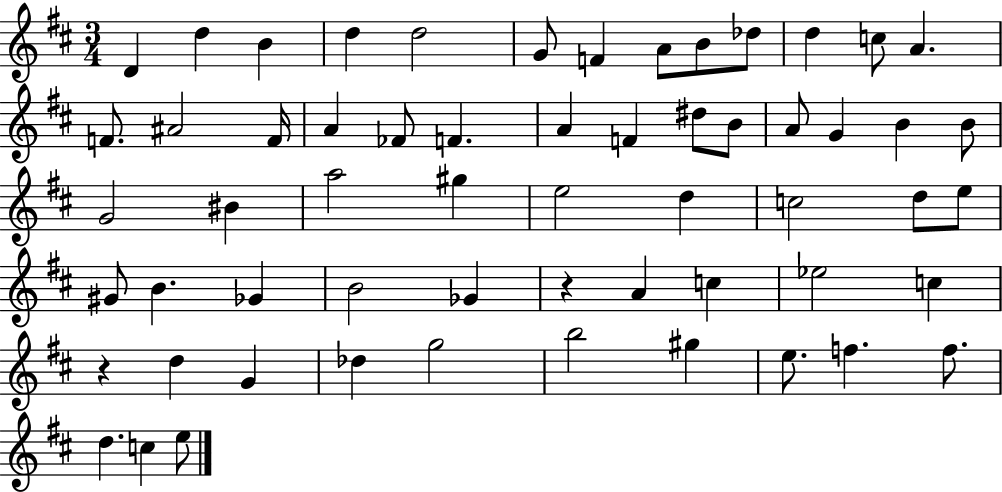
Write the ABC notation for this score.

X:1
T:
M:3/4
L:1/8
K:D
D2 d2 B2 | d2 d4 | G =F2 A B _d | d2 =c A3 |
=F3/2 ^A4 =F/2 | A2 _F =F3 | A2 =F2 ^d B | A G2 B2 B |
G4 ^B2 | a4 ^g2 | e4 d2 | =c4 d e |
^G B3 _G2 | B4 _G2 | z2 A2 =c2 | _e4 =c2 |
z2 d2 G2 | _d2 g4 | b4 ^g2 | e3/2 =f3 =f3/2 |
d3 =c2 e |]